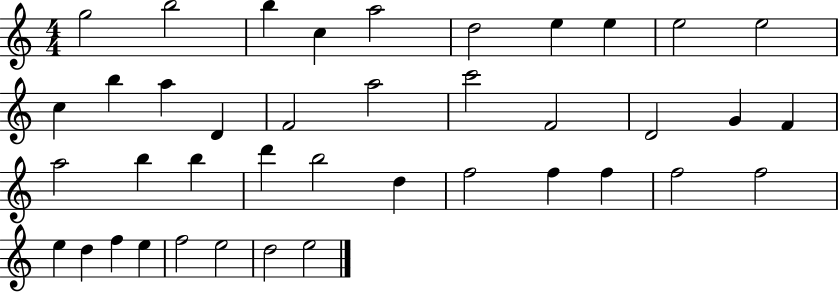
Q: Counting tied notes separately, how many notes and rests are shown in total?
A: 40